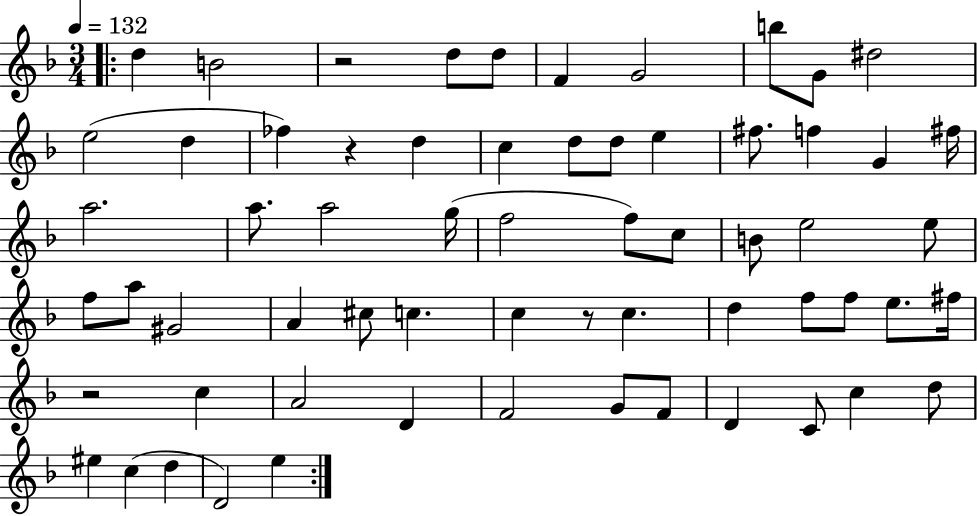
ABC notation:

X:1
T:
M:3/4
L:1/8
Q:1/4=132
K:F
|: d2 =B4 | z4 d d | F2 G4 | =b G ^d4 |
(e4 d2 | _f2) z2 d2 | c2 d d e2 | ^f3/2 =f2 G2 ^f/2 |
a6 | a3/2 a4 (g/2 | f4 f) c | =B e4 e |
f a ^G4 | A2 ^c =c3 | c2 z c3 | d2 f f e3/2 ^f/2 |
z4 c2 | A4 D2 | F4 G F | D2 C c2 d |
^e2 (c2 d2 | D4) e2 :|